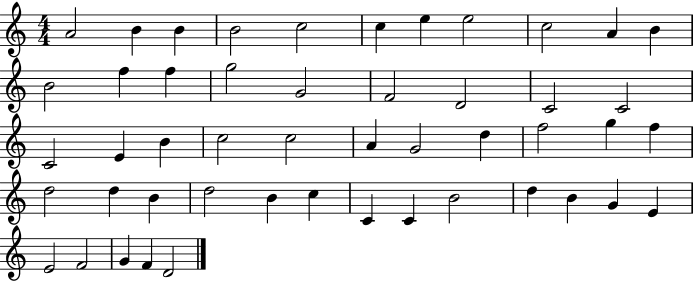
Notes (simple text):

A4/h B4/q B4/q B4/h C5/h C5/q E5/q E5/h C5/h A4/q B4/q B4/h F5/q F5/q G5/h G4/h F4/h D4/h C4/h C4/h C4/h E4/q B4/q C5/h C5/h A4/q G4/h D5/q F5/h G5/q F5/q D5/h D5/q B4/q D5/h B4/q C5/q C4/q C4/q B4/h D5/q B4/q G4/q E4/q E4/h F4/h G4/q F4/q D4/h